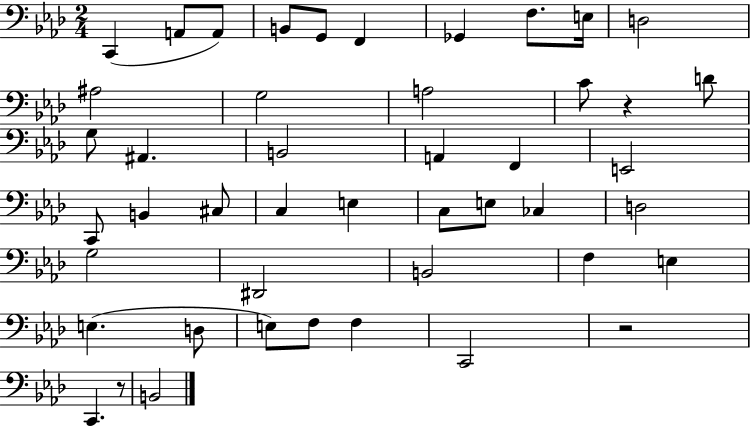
X:1
T:
M:2/4
L:1/8
K:Ab clef=bass
(C,,2 =A,, =A,,) | =B,, G,, F,,2 | _G,,2 F,3/2 =E,/2 | =D,4 |
^A,4 | G,4 | =A,4 | C z2 =D |
G, ^A,,3 | =B,,4 | =A,,2 F,,2 | =E,,4 |
C,, =B,,2 ^C, | C,2 =E,2 | C, =E, _C,2 | =D,4 |
G,4 | ^D,,4 | =B,,4 | F,2 =E,2 |
(=E,3 =D, | =E,) F, F,2 | C,,4 | z4 |
C,,3 z | =B,,4 |]